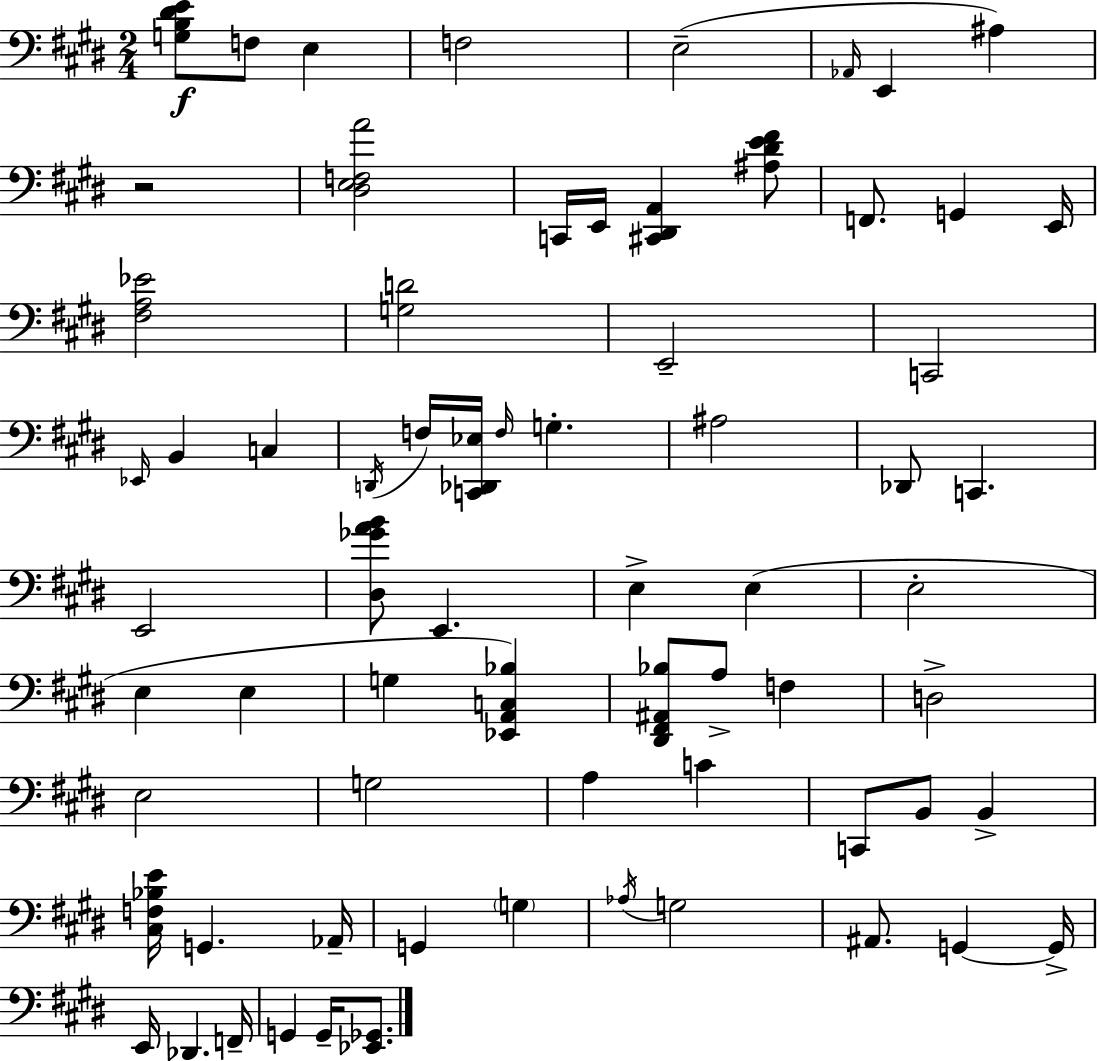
[G3,B3,D#4,E4]/e F3/e E3/q F3/h E3/h {Ab2/s} E2/q A#3/q R/h [D#3,E3,F3,A4]/h C2/s E2/s [C#2,D#2,A2]/q [A#3,D#4,E4,F#4]/e F2/e. G2/q E2/s [F#3,A3,Eb4]/h [G3,D4]/h E2/h C2/h {Eb2/s} B2/q C3/q {D2/s} F3/s [C2,Db2,Eb3]/s {F3/s} G3/q. A#3/h Db2/e C2/q. E2/h [D#3,Gb4,A4,B4]/e E2/q. E3/q E3/q E3/h E3/q E3/q G3/q [Eb2,A2,C3,Bb3]/q [D#2,F#2,A#2,Bb3]/e A3/e F3/q D3/h E3/h G3/h A3/q C4/q C2/e B2/e B2/q [C#3,F3,Bb3,E4]/s G2/q. Ab2/s G2/q G3/q {Ab3/s} G3/h A#2/e. G2/q G2/s E2/s Db2/q. F2/s G2/q G2/s [Eb2,Gb2]/e.